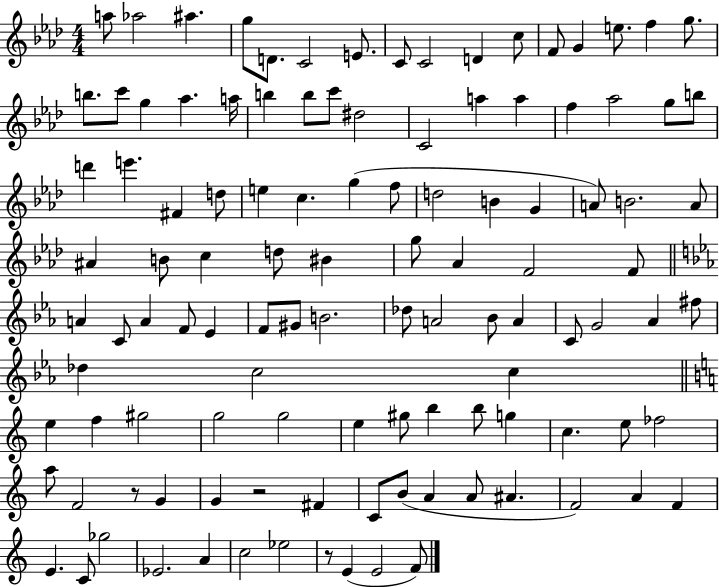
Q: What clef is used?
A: treble